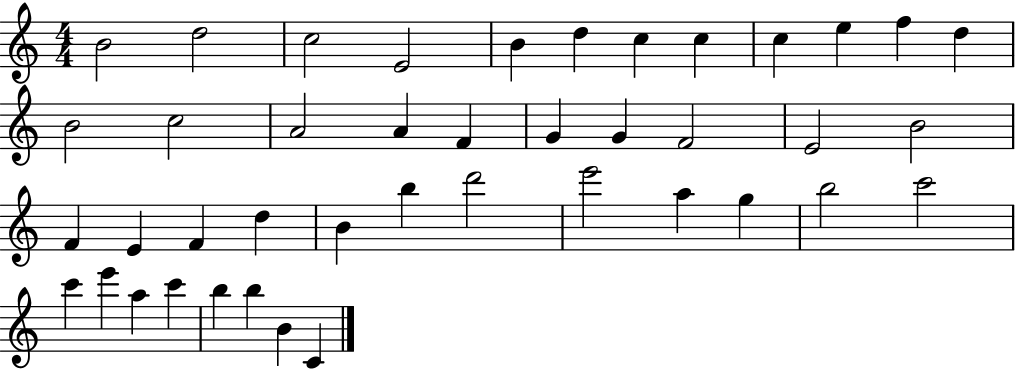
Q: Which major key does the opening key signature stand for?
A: C major